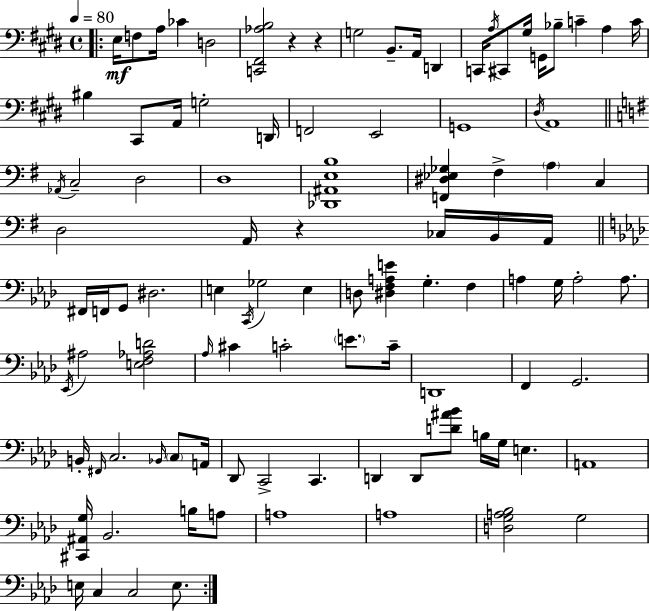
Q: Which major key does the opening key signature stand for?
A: E major